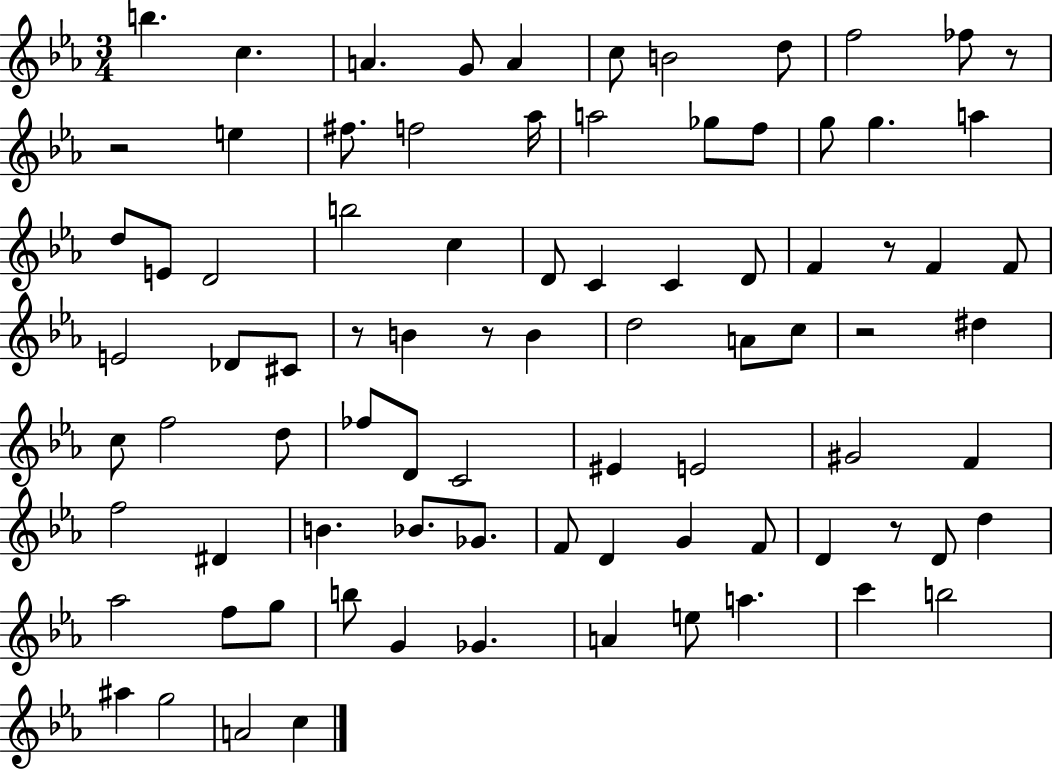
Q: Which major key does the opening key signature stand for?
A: Eb major